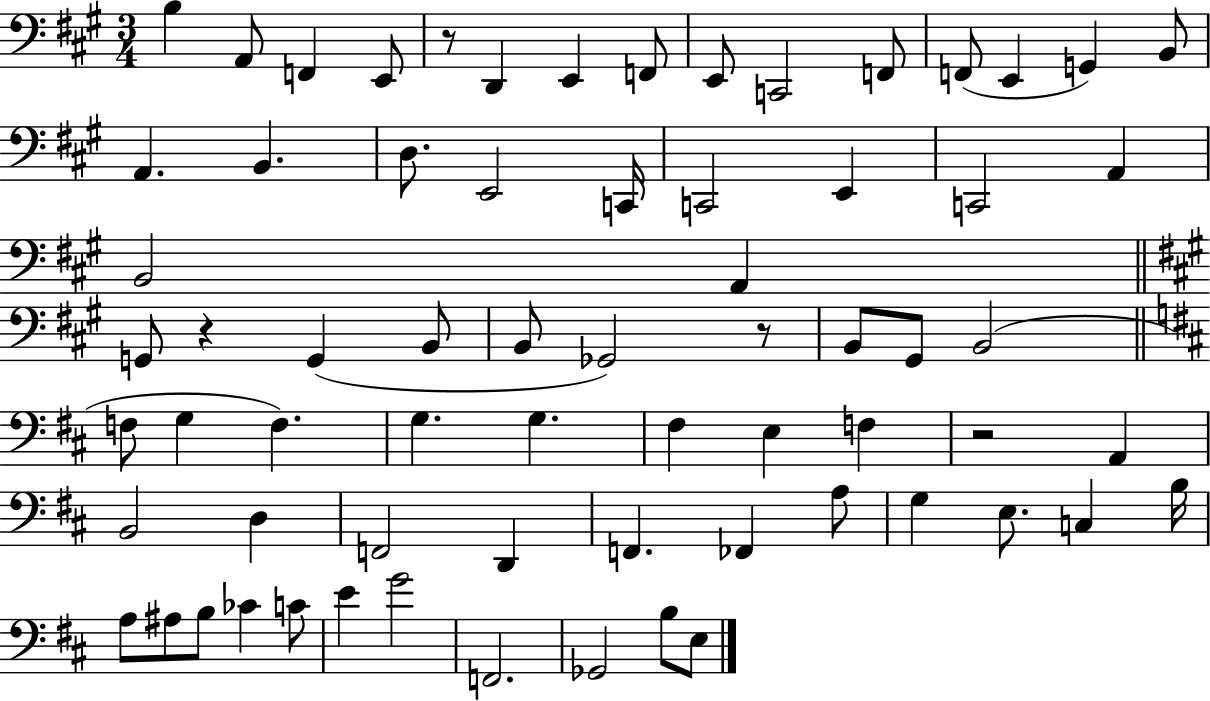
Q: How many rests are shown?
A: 4